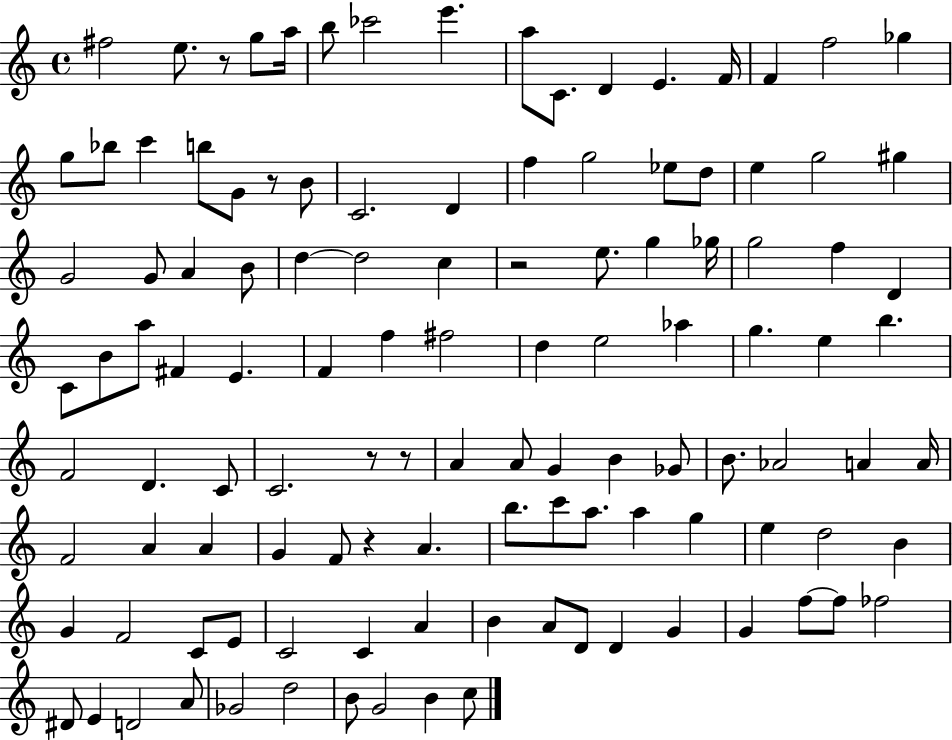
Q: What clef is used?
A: treble